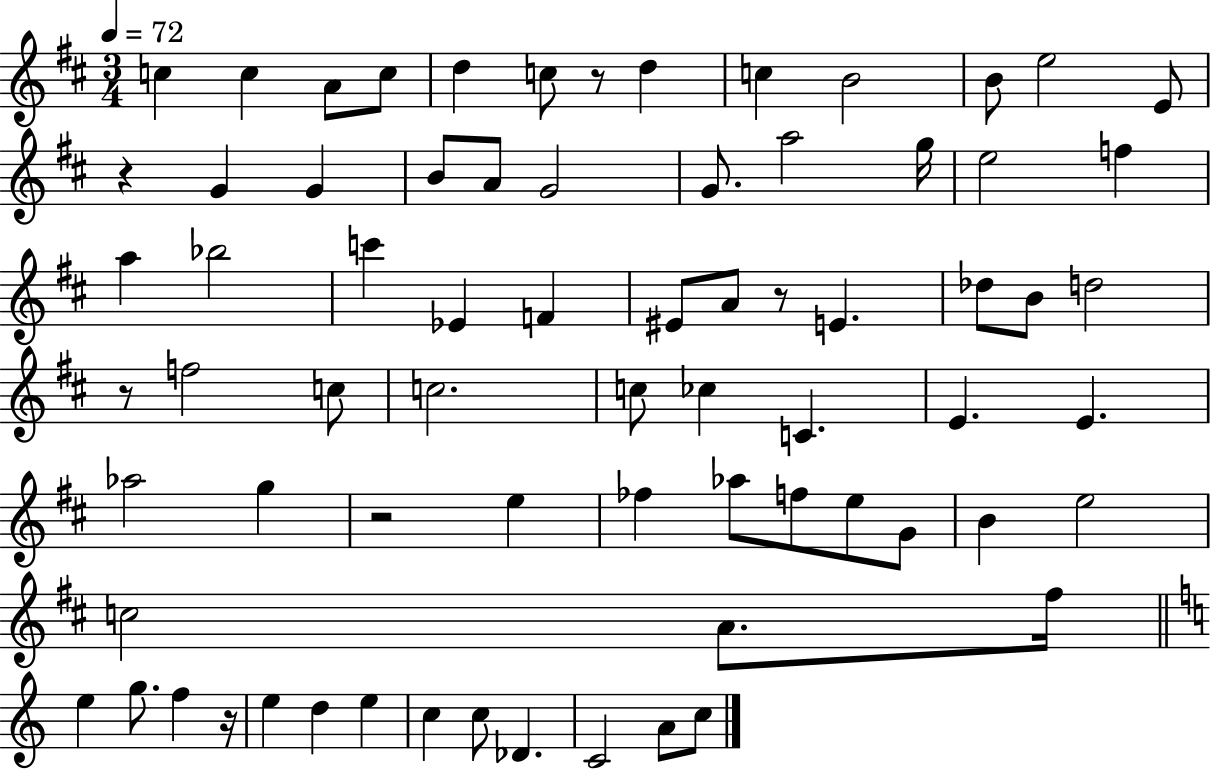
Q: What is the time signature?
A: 3/4